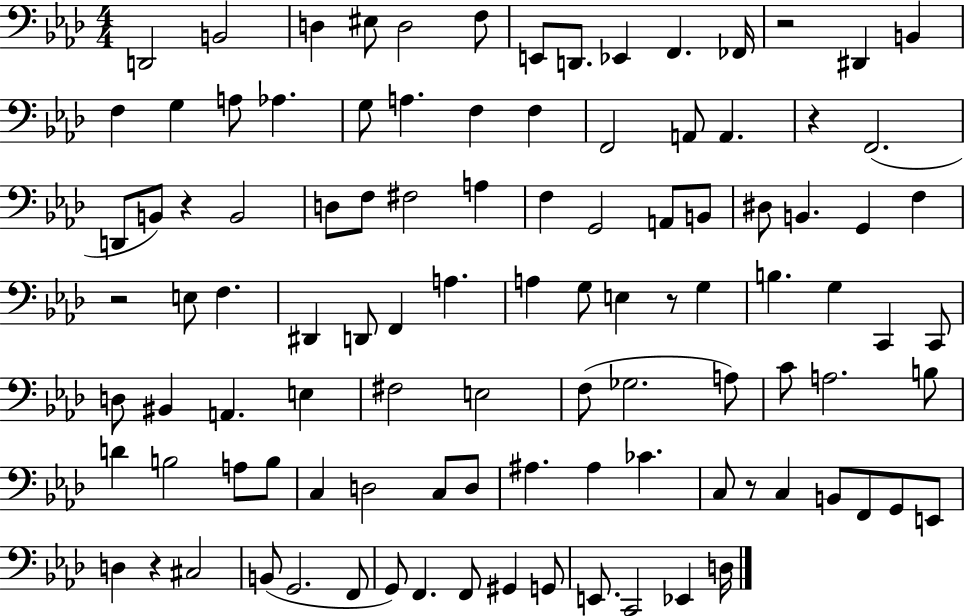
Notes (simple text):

D2/h B2/h D3/q E#3/e D3/h F3/e E2/e D2/e. Eb2/q F2/q. Fb2/s R/h D#2/q B2/q F3/q G3/q A3/e Ab3/q. G3/e A3/q. F3/q F3/q F2/h A2/e A2/q. R/q F2/h. D2/e B2/e R/q B2/h D3/e F3/e F#3/h A3/q F3/q G2/h A2/e B2/e D#3/e B2/q. G2/q F3/q R/h E3/e F3/q. D#2/q D2/e F2/q A3/q. A3/q G3/e E3/q R/e G3/q B3/q. G3/q C2/q C2/e D3/e B#2/q A2/q. E3/q F#3/h E3/h F3/e Gb3/h. A3/e C4/e A3/h. B3/e D4/q B3/h A3/e B3/e C3/q D3/h C3/e D3/e A#3/q. A#3/q Cb4/q. C3/e R/e C3/q B2/e F2/e G2/e E2/e D3/q R/q C#3/h B2/e G2/h. F2/e G2/e F2/q. F2/e G#2/q G2/e E2/e. C2/h Eb2/q D3/s